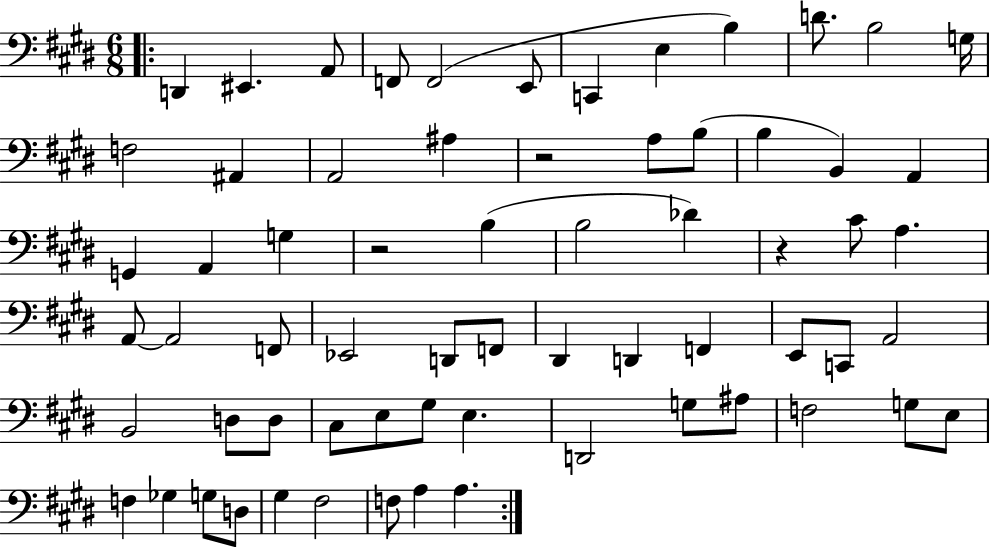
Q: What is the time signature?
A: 6/8